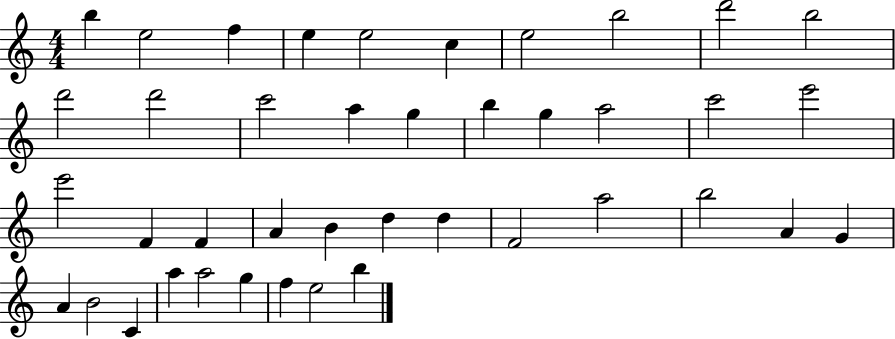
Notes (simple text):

B5/q E5/h F5/q E5/q E5/h C5/q E5/h B5/h D6/h B5/h D6/h D6/h C6/h A5/q G5/q B5/q G5/q A5/h C6/h E6/h E6/h F4/q F4/q A4/q B4/q D5/q D5/q F4/h A5/h B5/h A4/q G4/q A4/q B4/h C4/q A5/q A5/h G5/q F5/q E5/h B5/q